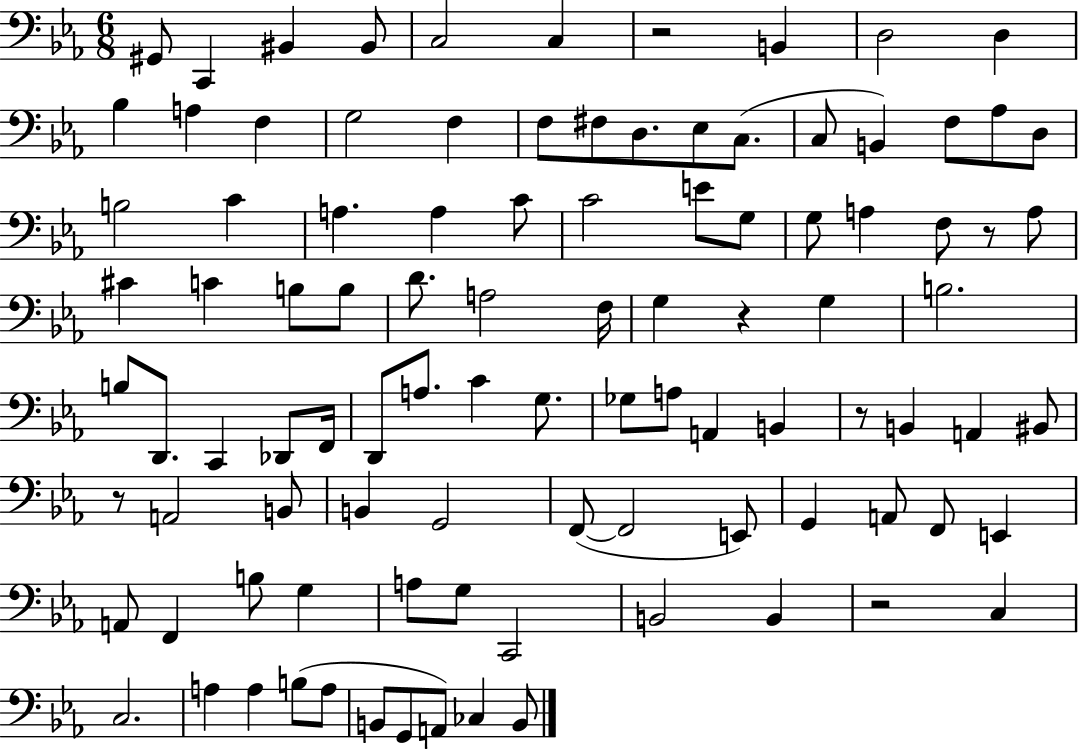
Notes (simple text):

G#2/e C2/q B#2/q B#2/e C3/h C3/q R/h B2/q D3/h D3/q Bb3/q A3/q F3/q G3/h F3/q F3/e F#3/e D3/e. Eb3/e C3/e. C3/e B2/q F3/e Ab3/e D3/e B3/h C4/q A3/q. A3/q C4/e C4/h E4/e G3/e G3/e A3/q F3/e R/e A3/e C#4/q C4/q B3/e B3/e D4/e. A3/h F3/s G3/q R/q G3/q B3/h. B3/e D2/e. C2/q Db2/e F2/s D2/e A3/e. C4/q G3/e. Gb3/e A3/e A2/q B2/q R/e B2/q A2/q B#2/e R/e A2/h B2/e B2/q G2/h F2/e F2/h E2/e G2/q A2/e F2/e E2/q A2/e F2/q B3/e G3/q A3/e G3/e C2/h B2/h B2/q R/h C3/q C3/h. A3/q A3/q B3/e A3/e B2/e G2/e A2/e Cb3/q B2/e